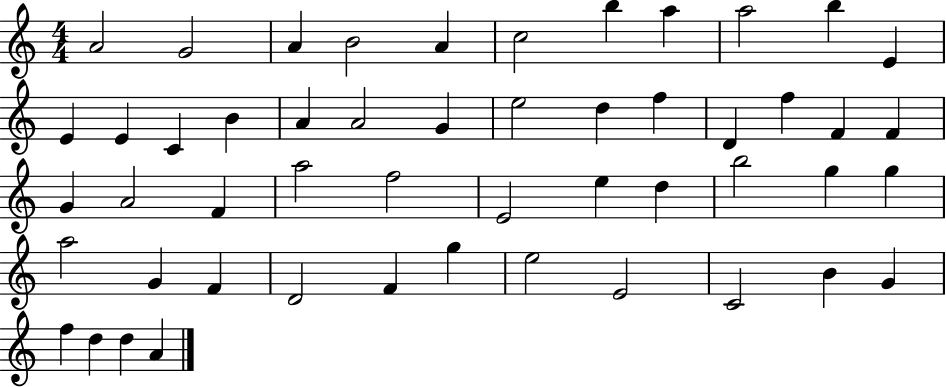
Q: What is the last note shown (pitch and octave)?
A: A4